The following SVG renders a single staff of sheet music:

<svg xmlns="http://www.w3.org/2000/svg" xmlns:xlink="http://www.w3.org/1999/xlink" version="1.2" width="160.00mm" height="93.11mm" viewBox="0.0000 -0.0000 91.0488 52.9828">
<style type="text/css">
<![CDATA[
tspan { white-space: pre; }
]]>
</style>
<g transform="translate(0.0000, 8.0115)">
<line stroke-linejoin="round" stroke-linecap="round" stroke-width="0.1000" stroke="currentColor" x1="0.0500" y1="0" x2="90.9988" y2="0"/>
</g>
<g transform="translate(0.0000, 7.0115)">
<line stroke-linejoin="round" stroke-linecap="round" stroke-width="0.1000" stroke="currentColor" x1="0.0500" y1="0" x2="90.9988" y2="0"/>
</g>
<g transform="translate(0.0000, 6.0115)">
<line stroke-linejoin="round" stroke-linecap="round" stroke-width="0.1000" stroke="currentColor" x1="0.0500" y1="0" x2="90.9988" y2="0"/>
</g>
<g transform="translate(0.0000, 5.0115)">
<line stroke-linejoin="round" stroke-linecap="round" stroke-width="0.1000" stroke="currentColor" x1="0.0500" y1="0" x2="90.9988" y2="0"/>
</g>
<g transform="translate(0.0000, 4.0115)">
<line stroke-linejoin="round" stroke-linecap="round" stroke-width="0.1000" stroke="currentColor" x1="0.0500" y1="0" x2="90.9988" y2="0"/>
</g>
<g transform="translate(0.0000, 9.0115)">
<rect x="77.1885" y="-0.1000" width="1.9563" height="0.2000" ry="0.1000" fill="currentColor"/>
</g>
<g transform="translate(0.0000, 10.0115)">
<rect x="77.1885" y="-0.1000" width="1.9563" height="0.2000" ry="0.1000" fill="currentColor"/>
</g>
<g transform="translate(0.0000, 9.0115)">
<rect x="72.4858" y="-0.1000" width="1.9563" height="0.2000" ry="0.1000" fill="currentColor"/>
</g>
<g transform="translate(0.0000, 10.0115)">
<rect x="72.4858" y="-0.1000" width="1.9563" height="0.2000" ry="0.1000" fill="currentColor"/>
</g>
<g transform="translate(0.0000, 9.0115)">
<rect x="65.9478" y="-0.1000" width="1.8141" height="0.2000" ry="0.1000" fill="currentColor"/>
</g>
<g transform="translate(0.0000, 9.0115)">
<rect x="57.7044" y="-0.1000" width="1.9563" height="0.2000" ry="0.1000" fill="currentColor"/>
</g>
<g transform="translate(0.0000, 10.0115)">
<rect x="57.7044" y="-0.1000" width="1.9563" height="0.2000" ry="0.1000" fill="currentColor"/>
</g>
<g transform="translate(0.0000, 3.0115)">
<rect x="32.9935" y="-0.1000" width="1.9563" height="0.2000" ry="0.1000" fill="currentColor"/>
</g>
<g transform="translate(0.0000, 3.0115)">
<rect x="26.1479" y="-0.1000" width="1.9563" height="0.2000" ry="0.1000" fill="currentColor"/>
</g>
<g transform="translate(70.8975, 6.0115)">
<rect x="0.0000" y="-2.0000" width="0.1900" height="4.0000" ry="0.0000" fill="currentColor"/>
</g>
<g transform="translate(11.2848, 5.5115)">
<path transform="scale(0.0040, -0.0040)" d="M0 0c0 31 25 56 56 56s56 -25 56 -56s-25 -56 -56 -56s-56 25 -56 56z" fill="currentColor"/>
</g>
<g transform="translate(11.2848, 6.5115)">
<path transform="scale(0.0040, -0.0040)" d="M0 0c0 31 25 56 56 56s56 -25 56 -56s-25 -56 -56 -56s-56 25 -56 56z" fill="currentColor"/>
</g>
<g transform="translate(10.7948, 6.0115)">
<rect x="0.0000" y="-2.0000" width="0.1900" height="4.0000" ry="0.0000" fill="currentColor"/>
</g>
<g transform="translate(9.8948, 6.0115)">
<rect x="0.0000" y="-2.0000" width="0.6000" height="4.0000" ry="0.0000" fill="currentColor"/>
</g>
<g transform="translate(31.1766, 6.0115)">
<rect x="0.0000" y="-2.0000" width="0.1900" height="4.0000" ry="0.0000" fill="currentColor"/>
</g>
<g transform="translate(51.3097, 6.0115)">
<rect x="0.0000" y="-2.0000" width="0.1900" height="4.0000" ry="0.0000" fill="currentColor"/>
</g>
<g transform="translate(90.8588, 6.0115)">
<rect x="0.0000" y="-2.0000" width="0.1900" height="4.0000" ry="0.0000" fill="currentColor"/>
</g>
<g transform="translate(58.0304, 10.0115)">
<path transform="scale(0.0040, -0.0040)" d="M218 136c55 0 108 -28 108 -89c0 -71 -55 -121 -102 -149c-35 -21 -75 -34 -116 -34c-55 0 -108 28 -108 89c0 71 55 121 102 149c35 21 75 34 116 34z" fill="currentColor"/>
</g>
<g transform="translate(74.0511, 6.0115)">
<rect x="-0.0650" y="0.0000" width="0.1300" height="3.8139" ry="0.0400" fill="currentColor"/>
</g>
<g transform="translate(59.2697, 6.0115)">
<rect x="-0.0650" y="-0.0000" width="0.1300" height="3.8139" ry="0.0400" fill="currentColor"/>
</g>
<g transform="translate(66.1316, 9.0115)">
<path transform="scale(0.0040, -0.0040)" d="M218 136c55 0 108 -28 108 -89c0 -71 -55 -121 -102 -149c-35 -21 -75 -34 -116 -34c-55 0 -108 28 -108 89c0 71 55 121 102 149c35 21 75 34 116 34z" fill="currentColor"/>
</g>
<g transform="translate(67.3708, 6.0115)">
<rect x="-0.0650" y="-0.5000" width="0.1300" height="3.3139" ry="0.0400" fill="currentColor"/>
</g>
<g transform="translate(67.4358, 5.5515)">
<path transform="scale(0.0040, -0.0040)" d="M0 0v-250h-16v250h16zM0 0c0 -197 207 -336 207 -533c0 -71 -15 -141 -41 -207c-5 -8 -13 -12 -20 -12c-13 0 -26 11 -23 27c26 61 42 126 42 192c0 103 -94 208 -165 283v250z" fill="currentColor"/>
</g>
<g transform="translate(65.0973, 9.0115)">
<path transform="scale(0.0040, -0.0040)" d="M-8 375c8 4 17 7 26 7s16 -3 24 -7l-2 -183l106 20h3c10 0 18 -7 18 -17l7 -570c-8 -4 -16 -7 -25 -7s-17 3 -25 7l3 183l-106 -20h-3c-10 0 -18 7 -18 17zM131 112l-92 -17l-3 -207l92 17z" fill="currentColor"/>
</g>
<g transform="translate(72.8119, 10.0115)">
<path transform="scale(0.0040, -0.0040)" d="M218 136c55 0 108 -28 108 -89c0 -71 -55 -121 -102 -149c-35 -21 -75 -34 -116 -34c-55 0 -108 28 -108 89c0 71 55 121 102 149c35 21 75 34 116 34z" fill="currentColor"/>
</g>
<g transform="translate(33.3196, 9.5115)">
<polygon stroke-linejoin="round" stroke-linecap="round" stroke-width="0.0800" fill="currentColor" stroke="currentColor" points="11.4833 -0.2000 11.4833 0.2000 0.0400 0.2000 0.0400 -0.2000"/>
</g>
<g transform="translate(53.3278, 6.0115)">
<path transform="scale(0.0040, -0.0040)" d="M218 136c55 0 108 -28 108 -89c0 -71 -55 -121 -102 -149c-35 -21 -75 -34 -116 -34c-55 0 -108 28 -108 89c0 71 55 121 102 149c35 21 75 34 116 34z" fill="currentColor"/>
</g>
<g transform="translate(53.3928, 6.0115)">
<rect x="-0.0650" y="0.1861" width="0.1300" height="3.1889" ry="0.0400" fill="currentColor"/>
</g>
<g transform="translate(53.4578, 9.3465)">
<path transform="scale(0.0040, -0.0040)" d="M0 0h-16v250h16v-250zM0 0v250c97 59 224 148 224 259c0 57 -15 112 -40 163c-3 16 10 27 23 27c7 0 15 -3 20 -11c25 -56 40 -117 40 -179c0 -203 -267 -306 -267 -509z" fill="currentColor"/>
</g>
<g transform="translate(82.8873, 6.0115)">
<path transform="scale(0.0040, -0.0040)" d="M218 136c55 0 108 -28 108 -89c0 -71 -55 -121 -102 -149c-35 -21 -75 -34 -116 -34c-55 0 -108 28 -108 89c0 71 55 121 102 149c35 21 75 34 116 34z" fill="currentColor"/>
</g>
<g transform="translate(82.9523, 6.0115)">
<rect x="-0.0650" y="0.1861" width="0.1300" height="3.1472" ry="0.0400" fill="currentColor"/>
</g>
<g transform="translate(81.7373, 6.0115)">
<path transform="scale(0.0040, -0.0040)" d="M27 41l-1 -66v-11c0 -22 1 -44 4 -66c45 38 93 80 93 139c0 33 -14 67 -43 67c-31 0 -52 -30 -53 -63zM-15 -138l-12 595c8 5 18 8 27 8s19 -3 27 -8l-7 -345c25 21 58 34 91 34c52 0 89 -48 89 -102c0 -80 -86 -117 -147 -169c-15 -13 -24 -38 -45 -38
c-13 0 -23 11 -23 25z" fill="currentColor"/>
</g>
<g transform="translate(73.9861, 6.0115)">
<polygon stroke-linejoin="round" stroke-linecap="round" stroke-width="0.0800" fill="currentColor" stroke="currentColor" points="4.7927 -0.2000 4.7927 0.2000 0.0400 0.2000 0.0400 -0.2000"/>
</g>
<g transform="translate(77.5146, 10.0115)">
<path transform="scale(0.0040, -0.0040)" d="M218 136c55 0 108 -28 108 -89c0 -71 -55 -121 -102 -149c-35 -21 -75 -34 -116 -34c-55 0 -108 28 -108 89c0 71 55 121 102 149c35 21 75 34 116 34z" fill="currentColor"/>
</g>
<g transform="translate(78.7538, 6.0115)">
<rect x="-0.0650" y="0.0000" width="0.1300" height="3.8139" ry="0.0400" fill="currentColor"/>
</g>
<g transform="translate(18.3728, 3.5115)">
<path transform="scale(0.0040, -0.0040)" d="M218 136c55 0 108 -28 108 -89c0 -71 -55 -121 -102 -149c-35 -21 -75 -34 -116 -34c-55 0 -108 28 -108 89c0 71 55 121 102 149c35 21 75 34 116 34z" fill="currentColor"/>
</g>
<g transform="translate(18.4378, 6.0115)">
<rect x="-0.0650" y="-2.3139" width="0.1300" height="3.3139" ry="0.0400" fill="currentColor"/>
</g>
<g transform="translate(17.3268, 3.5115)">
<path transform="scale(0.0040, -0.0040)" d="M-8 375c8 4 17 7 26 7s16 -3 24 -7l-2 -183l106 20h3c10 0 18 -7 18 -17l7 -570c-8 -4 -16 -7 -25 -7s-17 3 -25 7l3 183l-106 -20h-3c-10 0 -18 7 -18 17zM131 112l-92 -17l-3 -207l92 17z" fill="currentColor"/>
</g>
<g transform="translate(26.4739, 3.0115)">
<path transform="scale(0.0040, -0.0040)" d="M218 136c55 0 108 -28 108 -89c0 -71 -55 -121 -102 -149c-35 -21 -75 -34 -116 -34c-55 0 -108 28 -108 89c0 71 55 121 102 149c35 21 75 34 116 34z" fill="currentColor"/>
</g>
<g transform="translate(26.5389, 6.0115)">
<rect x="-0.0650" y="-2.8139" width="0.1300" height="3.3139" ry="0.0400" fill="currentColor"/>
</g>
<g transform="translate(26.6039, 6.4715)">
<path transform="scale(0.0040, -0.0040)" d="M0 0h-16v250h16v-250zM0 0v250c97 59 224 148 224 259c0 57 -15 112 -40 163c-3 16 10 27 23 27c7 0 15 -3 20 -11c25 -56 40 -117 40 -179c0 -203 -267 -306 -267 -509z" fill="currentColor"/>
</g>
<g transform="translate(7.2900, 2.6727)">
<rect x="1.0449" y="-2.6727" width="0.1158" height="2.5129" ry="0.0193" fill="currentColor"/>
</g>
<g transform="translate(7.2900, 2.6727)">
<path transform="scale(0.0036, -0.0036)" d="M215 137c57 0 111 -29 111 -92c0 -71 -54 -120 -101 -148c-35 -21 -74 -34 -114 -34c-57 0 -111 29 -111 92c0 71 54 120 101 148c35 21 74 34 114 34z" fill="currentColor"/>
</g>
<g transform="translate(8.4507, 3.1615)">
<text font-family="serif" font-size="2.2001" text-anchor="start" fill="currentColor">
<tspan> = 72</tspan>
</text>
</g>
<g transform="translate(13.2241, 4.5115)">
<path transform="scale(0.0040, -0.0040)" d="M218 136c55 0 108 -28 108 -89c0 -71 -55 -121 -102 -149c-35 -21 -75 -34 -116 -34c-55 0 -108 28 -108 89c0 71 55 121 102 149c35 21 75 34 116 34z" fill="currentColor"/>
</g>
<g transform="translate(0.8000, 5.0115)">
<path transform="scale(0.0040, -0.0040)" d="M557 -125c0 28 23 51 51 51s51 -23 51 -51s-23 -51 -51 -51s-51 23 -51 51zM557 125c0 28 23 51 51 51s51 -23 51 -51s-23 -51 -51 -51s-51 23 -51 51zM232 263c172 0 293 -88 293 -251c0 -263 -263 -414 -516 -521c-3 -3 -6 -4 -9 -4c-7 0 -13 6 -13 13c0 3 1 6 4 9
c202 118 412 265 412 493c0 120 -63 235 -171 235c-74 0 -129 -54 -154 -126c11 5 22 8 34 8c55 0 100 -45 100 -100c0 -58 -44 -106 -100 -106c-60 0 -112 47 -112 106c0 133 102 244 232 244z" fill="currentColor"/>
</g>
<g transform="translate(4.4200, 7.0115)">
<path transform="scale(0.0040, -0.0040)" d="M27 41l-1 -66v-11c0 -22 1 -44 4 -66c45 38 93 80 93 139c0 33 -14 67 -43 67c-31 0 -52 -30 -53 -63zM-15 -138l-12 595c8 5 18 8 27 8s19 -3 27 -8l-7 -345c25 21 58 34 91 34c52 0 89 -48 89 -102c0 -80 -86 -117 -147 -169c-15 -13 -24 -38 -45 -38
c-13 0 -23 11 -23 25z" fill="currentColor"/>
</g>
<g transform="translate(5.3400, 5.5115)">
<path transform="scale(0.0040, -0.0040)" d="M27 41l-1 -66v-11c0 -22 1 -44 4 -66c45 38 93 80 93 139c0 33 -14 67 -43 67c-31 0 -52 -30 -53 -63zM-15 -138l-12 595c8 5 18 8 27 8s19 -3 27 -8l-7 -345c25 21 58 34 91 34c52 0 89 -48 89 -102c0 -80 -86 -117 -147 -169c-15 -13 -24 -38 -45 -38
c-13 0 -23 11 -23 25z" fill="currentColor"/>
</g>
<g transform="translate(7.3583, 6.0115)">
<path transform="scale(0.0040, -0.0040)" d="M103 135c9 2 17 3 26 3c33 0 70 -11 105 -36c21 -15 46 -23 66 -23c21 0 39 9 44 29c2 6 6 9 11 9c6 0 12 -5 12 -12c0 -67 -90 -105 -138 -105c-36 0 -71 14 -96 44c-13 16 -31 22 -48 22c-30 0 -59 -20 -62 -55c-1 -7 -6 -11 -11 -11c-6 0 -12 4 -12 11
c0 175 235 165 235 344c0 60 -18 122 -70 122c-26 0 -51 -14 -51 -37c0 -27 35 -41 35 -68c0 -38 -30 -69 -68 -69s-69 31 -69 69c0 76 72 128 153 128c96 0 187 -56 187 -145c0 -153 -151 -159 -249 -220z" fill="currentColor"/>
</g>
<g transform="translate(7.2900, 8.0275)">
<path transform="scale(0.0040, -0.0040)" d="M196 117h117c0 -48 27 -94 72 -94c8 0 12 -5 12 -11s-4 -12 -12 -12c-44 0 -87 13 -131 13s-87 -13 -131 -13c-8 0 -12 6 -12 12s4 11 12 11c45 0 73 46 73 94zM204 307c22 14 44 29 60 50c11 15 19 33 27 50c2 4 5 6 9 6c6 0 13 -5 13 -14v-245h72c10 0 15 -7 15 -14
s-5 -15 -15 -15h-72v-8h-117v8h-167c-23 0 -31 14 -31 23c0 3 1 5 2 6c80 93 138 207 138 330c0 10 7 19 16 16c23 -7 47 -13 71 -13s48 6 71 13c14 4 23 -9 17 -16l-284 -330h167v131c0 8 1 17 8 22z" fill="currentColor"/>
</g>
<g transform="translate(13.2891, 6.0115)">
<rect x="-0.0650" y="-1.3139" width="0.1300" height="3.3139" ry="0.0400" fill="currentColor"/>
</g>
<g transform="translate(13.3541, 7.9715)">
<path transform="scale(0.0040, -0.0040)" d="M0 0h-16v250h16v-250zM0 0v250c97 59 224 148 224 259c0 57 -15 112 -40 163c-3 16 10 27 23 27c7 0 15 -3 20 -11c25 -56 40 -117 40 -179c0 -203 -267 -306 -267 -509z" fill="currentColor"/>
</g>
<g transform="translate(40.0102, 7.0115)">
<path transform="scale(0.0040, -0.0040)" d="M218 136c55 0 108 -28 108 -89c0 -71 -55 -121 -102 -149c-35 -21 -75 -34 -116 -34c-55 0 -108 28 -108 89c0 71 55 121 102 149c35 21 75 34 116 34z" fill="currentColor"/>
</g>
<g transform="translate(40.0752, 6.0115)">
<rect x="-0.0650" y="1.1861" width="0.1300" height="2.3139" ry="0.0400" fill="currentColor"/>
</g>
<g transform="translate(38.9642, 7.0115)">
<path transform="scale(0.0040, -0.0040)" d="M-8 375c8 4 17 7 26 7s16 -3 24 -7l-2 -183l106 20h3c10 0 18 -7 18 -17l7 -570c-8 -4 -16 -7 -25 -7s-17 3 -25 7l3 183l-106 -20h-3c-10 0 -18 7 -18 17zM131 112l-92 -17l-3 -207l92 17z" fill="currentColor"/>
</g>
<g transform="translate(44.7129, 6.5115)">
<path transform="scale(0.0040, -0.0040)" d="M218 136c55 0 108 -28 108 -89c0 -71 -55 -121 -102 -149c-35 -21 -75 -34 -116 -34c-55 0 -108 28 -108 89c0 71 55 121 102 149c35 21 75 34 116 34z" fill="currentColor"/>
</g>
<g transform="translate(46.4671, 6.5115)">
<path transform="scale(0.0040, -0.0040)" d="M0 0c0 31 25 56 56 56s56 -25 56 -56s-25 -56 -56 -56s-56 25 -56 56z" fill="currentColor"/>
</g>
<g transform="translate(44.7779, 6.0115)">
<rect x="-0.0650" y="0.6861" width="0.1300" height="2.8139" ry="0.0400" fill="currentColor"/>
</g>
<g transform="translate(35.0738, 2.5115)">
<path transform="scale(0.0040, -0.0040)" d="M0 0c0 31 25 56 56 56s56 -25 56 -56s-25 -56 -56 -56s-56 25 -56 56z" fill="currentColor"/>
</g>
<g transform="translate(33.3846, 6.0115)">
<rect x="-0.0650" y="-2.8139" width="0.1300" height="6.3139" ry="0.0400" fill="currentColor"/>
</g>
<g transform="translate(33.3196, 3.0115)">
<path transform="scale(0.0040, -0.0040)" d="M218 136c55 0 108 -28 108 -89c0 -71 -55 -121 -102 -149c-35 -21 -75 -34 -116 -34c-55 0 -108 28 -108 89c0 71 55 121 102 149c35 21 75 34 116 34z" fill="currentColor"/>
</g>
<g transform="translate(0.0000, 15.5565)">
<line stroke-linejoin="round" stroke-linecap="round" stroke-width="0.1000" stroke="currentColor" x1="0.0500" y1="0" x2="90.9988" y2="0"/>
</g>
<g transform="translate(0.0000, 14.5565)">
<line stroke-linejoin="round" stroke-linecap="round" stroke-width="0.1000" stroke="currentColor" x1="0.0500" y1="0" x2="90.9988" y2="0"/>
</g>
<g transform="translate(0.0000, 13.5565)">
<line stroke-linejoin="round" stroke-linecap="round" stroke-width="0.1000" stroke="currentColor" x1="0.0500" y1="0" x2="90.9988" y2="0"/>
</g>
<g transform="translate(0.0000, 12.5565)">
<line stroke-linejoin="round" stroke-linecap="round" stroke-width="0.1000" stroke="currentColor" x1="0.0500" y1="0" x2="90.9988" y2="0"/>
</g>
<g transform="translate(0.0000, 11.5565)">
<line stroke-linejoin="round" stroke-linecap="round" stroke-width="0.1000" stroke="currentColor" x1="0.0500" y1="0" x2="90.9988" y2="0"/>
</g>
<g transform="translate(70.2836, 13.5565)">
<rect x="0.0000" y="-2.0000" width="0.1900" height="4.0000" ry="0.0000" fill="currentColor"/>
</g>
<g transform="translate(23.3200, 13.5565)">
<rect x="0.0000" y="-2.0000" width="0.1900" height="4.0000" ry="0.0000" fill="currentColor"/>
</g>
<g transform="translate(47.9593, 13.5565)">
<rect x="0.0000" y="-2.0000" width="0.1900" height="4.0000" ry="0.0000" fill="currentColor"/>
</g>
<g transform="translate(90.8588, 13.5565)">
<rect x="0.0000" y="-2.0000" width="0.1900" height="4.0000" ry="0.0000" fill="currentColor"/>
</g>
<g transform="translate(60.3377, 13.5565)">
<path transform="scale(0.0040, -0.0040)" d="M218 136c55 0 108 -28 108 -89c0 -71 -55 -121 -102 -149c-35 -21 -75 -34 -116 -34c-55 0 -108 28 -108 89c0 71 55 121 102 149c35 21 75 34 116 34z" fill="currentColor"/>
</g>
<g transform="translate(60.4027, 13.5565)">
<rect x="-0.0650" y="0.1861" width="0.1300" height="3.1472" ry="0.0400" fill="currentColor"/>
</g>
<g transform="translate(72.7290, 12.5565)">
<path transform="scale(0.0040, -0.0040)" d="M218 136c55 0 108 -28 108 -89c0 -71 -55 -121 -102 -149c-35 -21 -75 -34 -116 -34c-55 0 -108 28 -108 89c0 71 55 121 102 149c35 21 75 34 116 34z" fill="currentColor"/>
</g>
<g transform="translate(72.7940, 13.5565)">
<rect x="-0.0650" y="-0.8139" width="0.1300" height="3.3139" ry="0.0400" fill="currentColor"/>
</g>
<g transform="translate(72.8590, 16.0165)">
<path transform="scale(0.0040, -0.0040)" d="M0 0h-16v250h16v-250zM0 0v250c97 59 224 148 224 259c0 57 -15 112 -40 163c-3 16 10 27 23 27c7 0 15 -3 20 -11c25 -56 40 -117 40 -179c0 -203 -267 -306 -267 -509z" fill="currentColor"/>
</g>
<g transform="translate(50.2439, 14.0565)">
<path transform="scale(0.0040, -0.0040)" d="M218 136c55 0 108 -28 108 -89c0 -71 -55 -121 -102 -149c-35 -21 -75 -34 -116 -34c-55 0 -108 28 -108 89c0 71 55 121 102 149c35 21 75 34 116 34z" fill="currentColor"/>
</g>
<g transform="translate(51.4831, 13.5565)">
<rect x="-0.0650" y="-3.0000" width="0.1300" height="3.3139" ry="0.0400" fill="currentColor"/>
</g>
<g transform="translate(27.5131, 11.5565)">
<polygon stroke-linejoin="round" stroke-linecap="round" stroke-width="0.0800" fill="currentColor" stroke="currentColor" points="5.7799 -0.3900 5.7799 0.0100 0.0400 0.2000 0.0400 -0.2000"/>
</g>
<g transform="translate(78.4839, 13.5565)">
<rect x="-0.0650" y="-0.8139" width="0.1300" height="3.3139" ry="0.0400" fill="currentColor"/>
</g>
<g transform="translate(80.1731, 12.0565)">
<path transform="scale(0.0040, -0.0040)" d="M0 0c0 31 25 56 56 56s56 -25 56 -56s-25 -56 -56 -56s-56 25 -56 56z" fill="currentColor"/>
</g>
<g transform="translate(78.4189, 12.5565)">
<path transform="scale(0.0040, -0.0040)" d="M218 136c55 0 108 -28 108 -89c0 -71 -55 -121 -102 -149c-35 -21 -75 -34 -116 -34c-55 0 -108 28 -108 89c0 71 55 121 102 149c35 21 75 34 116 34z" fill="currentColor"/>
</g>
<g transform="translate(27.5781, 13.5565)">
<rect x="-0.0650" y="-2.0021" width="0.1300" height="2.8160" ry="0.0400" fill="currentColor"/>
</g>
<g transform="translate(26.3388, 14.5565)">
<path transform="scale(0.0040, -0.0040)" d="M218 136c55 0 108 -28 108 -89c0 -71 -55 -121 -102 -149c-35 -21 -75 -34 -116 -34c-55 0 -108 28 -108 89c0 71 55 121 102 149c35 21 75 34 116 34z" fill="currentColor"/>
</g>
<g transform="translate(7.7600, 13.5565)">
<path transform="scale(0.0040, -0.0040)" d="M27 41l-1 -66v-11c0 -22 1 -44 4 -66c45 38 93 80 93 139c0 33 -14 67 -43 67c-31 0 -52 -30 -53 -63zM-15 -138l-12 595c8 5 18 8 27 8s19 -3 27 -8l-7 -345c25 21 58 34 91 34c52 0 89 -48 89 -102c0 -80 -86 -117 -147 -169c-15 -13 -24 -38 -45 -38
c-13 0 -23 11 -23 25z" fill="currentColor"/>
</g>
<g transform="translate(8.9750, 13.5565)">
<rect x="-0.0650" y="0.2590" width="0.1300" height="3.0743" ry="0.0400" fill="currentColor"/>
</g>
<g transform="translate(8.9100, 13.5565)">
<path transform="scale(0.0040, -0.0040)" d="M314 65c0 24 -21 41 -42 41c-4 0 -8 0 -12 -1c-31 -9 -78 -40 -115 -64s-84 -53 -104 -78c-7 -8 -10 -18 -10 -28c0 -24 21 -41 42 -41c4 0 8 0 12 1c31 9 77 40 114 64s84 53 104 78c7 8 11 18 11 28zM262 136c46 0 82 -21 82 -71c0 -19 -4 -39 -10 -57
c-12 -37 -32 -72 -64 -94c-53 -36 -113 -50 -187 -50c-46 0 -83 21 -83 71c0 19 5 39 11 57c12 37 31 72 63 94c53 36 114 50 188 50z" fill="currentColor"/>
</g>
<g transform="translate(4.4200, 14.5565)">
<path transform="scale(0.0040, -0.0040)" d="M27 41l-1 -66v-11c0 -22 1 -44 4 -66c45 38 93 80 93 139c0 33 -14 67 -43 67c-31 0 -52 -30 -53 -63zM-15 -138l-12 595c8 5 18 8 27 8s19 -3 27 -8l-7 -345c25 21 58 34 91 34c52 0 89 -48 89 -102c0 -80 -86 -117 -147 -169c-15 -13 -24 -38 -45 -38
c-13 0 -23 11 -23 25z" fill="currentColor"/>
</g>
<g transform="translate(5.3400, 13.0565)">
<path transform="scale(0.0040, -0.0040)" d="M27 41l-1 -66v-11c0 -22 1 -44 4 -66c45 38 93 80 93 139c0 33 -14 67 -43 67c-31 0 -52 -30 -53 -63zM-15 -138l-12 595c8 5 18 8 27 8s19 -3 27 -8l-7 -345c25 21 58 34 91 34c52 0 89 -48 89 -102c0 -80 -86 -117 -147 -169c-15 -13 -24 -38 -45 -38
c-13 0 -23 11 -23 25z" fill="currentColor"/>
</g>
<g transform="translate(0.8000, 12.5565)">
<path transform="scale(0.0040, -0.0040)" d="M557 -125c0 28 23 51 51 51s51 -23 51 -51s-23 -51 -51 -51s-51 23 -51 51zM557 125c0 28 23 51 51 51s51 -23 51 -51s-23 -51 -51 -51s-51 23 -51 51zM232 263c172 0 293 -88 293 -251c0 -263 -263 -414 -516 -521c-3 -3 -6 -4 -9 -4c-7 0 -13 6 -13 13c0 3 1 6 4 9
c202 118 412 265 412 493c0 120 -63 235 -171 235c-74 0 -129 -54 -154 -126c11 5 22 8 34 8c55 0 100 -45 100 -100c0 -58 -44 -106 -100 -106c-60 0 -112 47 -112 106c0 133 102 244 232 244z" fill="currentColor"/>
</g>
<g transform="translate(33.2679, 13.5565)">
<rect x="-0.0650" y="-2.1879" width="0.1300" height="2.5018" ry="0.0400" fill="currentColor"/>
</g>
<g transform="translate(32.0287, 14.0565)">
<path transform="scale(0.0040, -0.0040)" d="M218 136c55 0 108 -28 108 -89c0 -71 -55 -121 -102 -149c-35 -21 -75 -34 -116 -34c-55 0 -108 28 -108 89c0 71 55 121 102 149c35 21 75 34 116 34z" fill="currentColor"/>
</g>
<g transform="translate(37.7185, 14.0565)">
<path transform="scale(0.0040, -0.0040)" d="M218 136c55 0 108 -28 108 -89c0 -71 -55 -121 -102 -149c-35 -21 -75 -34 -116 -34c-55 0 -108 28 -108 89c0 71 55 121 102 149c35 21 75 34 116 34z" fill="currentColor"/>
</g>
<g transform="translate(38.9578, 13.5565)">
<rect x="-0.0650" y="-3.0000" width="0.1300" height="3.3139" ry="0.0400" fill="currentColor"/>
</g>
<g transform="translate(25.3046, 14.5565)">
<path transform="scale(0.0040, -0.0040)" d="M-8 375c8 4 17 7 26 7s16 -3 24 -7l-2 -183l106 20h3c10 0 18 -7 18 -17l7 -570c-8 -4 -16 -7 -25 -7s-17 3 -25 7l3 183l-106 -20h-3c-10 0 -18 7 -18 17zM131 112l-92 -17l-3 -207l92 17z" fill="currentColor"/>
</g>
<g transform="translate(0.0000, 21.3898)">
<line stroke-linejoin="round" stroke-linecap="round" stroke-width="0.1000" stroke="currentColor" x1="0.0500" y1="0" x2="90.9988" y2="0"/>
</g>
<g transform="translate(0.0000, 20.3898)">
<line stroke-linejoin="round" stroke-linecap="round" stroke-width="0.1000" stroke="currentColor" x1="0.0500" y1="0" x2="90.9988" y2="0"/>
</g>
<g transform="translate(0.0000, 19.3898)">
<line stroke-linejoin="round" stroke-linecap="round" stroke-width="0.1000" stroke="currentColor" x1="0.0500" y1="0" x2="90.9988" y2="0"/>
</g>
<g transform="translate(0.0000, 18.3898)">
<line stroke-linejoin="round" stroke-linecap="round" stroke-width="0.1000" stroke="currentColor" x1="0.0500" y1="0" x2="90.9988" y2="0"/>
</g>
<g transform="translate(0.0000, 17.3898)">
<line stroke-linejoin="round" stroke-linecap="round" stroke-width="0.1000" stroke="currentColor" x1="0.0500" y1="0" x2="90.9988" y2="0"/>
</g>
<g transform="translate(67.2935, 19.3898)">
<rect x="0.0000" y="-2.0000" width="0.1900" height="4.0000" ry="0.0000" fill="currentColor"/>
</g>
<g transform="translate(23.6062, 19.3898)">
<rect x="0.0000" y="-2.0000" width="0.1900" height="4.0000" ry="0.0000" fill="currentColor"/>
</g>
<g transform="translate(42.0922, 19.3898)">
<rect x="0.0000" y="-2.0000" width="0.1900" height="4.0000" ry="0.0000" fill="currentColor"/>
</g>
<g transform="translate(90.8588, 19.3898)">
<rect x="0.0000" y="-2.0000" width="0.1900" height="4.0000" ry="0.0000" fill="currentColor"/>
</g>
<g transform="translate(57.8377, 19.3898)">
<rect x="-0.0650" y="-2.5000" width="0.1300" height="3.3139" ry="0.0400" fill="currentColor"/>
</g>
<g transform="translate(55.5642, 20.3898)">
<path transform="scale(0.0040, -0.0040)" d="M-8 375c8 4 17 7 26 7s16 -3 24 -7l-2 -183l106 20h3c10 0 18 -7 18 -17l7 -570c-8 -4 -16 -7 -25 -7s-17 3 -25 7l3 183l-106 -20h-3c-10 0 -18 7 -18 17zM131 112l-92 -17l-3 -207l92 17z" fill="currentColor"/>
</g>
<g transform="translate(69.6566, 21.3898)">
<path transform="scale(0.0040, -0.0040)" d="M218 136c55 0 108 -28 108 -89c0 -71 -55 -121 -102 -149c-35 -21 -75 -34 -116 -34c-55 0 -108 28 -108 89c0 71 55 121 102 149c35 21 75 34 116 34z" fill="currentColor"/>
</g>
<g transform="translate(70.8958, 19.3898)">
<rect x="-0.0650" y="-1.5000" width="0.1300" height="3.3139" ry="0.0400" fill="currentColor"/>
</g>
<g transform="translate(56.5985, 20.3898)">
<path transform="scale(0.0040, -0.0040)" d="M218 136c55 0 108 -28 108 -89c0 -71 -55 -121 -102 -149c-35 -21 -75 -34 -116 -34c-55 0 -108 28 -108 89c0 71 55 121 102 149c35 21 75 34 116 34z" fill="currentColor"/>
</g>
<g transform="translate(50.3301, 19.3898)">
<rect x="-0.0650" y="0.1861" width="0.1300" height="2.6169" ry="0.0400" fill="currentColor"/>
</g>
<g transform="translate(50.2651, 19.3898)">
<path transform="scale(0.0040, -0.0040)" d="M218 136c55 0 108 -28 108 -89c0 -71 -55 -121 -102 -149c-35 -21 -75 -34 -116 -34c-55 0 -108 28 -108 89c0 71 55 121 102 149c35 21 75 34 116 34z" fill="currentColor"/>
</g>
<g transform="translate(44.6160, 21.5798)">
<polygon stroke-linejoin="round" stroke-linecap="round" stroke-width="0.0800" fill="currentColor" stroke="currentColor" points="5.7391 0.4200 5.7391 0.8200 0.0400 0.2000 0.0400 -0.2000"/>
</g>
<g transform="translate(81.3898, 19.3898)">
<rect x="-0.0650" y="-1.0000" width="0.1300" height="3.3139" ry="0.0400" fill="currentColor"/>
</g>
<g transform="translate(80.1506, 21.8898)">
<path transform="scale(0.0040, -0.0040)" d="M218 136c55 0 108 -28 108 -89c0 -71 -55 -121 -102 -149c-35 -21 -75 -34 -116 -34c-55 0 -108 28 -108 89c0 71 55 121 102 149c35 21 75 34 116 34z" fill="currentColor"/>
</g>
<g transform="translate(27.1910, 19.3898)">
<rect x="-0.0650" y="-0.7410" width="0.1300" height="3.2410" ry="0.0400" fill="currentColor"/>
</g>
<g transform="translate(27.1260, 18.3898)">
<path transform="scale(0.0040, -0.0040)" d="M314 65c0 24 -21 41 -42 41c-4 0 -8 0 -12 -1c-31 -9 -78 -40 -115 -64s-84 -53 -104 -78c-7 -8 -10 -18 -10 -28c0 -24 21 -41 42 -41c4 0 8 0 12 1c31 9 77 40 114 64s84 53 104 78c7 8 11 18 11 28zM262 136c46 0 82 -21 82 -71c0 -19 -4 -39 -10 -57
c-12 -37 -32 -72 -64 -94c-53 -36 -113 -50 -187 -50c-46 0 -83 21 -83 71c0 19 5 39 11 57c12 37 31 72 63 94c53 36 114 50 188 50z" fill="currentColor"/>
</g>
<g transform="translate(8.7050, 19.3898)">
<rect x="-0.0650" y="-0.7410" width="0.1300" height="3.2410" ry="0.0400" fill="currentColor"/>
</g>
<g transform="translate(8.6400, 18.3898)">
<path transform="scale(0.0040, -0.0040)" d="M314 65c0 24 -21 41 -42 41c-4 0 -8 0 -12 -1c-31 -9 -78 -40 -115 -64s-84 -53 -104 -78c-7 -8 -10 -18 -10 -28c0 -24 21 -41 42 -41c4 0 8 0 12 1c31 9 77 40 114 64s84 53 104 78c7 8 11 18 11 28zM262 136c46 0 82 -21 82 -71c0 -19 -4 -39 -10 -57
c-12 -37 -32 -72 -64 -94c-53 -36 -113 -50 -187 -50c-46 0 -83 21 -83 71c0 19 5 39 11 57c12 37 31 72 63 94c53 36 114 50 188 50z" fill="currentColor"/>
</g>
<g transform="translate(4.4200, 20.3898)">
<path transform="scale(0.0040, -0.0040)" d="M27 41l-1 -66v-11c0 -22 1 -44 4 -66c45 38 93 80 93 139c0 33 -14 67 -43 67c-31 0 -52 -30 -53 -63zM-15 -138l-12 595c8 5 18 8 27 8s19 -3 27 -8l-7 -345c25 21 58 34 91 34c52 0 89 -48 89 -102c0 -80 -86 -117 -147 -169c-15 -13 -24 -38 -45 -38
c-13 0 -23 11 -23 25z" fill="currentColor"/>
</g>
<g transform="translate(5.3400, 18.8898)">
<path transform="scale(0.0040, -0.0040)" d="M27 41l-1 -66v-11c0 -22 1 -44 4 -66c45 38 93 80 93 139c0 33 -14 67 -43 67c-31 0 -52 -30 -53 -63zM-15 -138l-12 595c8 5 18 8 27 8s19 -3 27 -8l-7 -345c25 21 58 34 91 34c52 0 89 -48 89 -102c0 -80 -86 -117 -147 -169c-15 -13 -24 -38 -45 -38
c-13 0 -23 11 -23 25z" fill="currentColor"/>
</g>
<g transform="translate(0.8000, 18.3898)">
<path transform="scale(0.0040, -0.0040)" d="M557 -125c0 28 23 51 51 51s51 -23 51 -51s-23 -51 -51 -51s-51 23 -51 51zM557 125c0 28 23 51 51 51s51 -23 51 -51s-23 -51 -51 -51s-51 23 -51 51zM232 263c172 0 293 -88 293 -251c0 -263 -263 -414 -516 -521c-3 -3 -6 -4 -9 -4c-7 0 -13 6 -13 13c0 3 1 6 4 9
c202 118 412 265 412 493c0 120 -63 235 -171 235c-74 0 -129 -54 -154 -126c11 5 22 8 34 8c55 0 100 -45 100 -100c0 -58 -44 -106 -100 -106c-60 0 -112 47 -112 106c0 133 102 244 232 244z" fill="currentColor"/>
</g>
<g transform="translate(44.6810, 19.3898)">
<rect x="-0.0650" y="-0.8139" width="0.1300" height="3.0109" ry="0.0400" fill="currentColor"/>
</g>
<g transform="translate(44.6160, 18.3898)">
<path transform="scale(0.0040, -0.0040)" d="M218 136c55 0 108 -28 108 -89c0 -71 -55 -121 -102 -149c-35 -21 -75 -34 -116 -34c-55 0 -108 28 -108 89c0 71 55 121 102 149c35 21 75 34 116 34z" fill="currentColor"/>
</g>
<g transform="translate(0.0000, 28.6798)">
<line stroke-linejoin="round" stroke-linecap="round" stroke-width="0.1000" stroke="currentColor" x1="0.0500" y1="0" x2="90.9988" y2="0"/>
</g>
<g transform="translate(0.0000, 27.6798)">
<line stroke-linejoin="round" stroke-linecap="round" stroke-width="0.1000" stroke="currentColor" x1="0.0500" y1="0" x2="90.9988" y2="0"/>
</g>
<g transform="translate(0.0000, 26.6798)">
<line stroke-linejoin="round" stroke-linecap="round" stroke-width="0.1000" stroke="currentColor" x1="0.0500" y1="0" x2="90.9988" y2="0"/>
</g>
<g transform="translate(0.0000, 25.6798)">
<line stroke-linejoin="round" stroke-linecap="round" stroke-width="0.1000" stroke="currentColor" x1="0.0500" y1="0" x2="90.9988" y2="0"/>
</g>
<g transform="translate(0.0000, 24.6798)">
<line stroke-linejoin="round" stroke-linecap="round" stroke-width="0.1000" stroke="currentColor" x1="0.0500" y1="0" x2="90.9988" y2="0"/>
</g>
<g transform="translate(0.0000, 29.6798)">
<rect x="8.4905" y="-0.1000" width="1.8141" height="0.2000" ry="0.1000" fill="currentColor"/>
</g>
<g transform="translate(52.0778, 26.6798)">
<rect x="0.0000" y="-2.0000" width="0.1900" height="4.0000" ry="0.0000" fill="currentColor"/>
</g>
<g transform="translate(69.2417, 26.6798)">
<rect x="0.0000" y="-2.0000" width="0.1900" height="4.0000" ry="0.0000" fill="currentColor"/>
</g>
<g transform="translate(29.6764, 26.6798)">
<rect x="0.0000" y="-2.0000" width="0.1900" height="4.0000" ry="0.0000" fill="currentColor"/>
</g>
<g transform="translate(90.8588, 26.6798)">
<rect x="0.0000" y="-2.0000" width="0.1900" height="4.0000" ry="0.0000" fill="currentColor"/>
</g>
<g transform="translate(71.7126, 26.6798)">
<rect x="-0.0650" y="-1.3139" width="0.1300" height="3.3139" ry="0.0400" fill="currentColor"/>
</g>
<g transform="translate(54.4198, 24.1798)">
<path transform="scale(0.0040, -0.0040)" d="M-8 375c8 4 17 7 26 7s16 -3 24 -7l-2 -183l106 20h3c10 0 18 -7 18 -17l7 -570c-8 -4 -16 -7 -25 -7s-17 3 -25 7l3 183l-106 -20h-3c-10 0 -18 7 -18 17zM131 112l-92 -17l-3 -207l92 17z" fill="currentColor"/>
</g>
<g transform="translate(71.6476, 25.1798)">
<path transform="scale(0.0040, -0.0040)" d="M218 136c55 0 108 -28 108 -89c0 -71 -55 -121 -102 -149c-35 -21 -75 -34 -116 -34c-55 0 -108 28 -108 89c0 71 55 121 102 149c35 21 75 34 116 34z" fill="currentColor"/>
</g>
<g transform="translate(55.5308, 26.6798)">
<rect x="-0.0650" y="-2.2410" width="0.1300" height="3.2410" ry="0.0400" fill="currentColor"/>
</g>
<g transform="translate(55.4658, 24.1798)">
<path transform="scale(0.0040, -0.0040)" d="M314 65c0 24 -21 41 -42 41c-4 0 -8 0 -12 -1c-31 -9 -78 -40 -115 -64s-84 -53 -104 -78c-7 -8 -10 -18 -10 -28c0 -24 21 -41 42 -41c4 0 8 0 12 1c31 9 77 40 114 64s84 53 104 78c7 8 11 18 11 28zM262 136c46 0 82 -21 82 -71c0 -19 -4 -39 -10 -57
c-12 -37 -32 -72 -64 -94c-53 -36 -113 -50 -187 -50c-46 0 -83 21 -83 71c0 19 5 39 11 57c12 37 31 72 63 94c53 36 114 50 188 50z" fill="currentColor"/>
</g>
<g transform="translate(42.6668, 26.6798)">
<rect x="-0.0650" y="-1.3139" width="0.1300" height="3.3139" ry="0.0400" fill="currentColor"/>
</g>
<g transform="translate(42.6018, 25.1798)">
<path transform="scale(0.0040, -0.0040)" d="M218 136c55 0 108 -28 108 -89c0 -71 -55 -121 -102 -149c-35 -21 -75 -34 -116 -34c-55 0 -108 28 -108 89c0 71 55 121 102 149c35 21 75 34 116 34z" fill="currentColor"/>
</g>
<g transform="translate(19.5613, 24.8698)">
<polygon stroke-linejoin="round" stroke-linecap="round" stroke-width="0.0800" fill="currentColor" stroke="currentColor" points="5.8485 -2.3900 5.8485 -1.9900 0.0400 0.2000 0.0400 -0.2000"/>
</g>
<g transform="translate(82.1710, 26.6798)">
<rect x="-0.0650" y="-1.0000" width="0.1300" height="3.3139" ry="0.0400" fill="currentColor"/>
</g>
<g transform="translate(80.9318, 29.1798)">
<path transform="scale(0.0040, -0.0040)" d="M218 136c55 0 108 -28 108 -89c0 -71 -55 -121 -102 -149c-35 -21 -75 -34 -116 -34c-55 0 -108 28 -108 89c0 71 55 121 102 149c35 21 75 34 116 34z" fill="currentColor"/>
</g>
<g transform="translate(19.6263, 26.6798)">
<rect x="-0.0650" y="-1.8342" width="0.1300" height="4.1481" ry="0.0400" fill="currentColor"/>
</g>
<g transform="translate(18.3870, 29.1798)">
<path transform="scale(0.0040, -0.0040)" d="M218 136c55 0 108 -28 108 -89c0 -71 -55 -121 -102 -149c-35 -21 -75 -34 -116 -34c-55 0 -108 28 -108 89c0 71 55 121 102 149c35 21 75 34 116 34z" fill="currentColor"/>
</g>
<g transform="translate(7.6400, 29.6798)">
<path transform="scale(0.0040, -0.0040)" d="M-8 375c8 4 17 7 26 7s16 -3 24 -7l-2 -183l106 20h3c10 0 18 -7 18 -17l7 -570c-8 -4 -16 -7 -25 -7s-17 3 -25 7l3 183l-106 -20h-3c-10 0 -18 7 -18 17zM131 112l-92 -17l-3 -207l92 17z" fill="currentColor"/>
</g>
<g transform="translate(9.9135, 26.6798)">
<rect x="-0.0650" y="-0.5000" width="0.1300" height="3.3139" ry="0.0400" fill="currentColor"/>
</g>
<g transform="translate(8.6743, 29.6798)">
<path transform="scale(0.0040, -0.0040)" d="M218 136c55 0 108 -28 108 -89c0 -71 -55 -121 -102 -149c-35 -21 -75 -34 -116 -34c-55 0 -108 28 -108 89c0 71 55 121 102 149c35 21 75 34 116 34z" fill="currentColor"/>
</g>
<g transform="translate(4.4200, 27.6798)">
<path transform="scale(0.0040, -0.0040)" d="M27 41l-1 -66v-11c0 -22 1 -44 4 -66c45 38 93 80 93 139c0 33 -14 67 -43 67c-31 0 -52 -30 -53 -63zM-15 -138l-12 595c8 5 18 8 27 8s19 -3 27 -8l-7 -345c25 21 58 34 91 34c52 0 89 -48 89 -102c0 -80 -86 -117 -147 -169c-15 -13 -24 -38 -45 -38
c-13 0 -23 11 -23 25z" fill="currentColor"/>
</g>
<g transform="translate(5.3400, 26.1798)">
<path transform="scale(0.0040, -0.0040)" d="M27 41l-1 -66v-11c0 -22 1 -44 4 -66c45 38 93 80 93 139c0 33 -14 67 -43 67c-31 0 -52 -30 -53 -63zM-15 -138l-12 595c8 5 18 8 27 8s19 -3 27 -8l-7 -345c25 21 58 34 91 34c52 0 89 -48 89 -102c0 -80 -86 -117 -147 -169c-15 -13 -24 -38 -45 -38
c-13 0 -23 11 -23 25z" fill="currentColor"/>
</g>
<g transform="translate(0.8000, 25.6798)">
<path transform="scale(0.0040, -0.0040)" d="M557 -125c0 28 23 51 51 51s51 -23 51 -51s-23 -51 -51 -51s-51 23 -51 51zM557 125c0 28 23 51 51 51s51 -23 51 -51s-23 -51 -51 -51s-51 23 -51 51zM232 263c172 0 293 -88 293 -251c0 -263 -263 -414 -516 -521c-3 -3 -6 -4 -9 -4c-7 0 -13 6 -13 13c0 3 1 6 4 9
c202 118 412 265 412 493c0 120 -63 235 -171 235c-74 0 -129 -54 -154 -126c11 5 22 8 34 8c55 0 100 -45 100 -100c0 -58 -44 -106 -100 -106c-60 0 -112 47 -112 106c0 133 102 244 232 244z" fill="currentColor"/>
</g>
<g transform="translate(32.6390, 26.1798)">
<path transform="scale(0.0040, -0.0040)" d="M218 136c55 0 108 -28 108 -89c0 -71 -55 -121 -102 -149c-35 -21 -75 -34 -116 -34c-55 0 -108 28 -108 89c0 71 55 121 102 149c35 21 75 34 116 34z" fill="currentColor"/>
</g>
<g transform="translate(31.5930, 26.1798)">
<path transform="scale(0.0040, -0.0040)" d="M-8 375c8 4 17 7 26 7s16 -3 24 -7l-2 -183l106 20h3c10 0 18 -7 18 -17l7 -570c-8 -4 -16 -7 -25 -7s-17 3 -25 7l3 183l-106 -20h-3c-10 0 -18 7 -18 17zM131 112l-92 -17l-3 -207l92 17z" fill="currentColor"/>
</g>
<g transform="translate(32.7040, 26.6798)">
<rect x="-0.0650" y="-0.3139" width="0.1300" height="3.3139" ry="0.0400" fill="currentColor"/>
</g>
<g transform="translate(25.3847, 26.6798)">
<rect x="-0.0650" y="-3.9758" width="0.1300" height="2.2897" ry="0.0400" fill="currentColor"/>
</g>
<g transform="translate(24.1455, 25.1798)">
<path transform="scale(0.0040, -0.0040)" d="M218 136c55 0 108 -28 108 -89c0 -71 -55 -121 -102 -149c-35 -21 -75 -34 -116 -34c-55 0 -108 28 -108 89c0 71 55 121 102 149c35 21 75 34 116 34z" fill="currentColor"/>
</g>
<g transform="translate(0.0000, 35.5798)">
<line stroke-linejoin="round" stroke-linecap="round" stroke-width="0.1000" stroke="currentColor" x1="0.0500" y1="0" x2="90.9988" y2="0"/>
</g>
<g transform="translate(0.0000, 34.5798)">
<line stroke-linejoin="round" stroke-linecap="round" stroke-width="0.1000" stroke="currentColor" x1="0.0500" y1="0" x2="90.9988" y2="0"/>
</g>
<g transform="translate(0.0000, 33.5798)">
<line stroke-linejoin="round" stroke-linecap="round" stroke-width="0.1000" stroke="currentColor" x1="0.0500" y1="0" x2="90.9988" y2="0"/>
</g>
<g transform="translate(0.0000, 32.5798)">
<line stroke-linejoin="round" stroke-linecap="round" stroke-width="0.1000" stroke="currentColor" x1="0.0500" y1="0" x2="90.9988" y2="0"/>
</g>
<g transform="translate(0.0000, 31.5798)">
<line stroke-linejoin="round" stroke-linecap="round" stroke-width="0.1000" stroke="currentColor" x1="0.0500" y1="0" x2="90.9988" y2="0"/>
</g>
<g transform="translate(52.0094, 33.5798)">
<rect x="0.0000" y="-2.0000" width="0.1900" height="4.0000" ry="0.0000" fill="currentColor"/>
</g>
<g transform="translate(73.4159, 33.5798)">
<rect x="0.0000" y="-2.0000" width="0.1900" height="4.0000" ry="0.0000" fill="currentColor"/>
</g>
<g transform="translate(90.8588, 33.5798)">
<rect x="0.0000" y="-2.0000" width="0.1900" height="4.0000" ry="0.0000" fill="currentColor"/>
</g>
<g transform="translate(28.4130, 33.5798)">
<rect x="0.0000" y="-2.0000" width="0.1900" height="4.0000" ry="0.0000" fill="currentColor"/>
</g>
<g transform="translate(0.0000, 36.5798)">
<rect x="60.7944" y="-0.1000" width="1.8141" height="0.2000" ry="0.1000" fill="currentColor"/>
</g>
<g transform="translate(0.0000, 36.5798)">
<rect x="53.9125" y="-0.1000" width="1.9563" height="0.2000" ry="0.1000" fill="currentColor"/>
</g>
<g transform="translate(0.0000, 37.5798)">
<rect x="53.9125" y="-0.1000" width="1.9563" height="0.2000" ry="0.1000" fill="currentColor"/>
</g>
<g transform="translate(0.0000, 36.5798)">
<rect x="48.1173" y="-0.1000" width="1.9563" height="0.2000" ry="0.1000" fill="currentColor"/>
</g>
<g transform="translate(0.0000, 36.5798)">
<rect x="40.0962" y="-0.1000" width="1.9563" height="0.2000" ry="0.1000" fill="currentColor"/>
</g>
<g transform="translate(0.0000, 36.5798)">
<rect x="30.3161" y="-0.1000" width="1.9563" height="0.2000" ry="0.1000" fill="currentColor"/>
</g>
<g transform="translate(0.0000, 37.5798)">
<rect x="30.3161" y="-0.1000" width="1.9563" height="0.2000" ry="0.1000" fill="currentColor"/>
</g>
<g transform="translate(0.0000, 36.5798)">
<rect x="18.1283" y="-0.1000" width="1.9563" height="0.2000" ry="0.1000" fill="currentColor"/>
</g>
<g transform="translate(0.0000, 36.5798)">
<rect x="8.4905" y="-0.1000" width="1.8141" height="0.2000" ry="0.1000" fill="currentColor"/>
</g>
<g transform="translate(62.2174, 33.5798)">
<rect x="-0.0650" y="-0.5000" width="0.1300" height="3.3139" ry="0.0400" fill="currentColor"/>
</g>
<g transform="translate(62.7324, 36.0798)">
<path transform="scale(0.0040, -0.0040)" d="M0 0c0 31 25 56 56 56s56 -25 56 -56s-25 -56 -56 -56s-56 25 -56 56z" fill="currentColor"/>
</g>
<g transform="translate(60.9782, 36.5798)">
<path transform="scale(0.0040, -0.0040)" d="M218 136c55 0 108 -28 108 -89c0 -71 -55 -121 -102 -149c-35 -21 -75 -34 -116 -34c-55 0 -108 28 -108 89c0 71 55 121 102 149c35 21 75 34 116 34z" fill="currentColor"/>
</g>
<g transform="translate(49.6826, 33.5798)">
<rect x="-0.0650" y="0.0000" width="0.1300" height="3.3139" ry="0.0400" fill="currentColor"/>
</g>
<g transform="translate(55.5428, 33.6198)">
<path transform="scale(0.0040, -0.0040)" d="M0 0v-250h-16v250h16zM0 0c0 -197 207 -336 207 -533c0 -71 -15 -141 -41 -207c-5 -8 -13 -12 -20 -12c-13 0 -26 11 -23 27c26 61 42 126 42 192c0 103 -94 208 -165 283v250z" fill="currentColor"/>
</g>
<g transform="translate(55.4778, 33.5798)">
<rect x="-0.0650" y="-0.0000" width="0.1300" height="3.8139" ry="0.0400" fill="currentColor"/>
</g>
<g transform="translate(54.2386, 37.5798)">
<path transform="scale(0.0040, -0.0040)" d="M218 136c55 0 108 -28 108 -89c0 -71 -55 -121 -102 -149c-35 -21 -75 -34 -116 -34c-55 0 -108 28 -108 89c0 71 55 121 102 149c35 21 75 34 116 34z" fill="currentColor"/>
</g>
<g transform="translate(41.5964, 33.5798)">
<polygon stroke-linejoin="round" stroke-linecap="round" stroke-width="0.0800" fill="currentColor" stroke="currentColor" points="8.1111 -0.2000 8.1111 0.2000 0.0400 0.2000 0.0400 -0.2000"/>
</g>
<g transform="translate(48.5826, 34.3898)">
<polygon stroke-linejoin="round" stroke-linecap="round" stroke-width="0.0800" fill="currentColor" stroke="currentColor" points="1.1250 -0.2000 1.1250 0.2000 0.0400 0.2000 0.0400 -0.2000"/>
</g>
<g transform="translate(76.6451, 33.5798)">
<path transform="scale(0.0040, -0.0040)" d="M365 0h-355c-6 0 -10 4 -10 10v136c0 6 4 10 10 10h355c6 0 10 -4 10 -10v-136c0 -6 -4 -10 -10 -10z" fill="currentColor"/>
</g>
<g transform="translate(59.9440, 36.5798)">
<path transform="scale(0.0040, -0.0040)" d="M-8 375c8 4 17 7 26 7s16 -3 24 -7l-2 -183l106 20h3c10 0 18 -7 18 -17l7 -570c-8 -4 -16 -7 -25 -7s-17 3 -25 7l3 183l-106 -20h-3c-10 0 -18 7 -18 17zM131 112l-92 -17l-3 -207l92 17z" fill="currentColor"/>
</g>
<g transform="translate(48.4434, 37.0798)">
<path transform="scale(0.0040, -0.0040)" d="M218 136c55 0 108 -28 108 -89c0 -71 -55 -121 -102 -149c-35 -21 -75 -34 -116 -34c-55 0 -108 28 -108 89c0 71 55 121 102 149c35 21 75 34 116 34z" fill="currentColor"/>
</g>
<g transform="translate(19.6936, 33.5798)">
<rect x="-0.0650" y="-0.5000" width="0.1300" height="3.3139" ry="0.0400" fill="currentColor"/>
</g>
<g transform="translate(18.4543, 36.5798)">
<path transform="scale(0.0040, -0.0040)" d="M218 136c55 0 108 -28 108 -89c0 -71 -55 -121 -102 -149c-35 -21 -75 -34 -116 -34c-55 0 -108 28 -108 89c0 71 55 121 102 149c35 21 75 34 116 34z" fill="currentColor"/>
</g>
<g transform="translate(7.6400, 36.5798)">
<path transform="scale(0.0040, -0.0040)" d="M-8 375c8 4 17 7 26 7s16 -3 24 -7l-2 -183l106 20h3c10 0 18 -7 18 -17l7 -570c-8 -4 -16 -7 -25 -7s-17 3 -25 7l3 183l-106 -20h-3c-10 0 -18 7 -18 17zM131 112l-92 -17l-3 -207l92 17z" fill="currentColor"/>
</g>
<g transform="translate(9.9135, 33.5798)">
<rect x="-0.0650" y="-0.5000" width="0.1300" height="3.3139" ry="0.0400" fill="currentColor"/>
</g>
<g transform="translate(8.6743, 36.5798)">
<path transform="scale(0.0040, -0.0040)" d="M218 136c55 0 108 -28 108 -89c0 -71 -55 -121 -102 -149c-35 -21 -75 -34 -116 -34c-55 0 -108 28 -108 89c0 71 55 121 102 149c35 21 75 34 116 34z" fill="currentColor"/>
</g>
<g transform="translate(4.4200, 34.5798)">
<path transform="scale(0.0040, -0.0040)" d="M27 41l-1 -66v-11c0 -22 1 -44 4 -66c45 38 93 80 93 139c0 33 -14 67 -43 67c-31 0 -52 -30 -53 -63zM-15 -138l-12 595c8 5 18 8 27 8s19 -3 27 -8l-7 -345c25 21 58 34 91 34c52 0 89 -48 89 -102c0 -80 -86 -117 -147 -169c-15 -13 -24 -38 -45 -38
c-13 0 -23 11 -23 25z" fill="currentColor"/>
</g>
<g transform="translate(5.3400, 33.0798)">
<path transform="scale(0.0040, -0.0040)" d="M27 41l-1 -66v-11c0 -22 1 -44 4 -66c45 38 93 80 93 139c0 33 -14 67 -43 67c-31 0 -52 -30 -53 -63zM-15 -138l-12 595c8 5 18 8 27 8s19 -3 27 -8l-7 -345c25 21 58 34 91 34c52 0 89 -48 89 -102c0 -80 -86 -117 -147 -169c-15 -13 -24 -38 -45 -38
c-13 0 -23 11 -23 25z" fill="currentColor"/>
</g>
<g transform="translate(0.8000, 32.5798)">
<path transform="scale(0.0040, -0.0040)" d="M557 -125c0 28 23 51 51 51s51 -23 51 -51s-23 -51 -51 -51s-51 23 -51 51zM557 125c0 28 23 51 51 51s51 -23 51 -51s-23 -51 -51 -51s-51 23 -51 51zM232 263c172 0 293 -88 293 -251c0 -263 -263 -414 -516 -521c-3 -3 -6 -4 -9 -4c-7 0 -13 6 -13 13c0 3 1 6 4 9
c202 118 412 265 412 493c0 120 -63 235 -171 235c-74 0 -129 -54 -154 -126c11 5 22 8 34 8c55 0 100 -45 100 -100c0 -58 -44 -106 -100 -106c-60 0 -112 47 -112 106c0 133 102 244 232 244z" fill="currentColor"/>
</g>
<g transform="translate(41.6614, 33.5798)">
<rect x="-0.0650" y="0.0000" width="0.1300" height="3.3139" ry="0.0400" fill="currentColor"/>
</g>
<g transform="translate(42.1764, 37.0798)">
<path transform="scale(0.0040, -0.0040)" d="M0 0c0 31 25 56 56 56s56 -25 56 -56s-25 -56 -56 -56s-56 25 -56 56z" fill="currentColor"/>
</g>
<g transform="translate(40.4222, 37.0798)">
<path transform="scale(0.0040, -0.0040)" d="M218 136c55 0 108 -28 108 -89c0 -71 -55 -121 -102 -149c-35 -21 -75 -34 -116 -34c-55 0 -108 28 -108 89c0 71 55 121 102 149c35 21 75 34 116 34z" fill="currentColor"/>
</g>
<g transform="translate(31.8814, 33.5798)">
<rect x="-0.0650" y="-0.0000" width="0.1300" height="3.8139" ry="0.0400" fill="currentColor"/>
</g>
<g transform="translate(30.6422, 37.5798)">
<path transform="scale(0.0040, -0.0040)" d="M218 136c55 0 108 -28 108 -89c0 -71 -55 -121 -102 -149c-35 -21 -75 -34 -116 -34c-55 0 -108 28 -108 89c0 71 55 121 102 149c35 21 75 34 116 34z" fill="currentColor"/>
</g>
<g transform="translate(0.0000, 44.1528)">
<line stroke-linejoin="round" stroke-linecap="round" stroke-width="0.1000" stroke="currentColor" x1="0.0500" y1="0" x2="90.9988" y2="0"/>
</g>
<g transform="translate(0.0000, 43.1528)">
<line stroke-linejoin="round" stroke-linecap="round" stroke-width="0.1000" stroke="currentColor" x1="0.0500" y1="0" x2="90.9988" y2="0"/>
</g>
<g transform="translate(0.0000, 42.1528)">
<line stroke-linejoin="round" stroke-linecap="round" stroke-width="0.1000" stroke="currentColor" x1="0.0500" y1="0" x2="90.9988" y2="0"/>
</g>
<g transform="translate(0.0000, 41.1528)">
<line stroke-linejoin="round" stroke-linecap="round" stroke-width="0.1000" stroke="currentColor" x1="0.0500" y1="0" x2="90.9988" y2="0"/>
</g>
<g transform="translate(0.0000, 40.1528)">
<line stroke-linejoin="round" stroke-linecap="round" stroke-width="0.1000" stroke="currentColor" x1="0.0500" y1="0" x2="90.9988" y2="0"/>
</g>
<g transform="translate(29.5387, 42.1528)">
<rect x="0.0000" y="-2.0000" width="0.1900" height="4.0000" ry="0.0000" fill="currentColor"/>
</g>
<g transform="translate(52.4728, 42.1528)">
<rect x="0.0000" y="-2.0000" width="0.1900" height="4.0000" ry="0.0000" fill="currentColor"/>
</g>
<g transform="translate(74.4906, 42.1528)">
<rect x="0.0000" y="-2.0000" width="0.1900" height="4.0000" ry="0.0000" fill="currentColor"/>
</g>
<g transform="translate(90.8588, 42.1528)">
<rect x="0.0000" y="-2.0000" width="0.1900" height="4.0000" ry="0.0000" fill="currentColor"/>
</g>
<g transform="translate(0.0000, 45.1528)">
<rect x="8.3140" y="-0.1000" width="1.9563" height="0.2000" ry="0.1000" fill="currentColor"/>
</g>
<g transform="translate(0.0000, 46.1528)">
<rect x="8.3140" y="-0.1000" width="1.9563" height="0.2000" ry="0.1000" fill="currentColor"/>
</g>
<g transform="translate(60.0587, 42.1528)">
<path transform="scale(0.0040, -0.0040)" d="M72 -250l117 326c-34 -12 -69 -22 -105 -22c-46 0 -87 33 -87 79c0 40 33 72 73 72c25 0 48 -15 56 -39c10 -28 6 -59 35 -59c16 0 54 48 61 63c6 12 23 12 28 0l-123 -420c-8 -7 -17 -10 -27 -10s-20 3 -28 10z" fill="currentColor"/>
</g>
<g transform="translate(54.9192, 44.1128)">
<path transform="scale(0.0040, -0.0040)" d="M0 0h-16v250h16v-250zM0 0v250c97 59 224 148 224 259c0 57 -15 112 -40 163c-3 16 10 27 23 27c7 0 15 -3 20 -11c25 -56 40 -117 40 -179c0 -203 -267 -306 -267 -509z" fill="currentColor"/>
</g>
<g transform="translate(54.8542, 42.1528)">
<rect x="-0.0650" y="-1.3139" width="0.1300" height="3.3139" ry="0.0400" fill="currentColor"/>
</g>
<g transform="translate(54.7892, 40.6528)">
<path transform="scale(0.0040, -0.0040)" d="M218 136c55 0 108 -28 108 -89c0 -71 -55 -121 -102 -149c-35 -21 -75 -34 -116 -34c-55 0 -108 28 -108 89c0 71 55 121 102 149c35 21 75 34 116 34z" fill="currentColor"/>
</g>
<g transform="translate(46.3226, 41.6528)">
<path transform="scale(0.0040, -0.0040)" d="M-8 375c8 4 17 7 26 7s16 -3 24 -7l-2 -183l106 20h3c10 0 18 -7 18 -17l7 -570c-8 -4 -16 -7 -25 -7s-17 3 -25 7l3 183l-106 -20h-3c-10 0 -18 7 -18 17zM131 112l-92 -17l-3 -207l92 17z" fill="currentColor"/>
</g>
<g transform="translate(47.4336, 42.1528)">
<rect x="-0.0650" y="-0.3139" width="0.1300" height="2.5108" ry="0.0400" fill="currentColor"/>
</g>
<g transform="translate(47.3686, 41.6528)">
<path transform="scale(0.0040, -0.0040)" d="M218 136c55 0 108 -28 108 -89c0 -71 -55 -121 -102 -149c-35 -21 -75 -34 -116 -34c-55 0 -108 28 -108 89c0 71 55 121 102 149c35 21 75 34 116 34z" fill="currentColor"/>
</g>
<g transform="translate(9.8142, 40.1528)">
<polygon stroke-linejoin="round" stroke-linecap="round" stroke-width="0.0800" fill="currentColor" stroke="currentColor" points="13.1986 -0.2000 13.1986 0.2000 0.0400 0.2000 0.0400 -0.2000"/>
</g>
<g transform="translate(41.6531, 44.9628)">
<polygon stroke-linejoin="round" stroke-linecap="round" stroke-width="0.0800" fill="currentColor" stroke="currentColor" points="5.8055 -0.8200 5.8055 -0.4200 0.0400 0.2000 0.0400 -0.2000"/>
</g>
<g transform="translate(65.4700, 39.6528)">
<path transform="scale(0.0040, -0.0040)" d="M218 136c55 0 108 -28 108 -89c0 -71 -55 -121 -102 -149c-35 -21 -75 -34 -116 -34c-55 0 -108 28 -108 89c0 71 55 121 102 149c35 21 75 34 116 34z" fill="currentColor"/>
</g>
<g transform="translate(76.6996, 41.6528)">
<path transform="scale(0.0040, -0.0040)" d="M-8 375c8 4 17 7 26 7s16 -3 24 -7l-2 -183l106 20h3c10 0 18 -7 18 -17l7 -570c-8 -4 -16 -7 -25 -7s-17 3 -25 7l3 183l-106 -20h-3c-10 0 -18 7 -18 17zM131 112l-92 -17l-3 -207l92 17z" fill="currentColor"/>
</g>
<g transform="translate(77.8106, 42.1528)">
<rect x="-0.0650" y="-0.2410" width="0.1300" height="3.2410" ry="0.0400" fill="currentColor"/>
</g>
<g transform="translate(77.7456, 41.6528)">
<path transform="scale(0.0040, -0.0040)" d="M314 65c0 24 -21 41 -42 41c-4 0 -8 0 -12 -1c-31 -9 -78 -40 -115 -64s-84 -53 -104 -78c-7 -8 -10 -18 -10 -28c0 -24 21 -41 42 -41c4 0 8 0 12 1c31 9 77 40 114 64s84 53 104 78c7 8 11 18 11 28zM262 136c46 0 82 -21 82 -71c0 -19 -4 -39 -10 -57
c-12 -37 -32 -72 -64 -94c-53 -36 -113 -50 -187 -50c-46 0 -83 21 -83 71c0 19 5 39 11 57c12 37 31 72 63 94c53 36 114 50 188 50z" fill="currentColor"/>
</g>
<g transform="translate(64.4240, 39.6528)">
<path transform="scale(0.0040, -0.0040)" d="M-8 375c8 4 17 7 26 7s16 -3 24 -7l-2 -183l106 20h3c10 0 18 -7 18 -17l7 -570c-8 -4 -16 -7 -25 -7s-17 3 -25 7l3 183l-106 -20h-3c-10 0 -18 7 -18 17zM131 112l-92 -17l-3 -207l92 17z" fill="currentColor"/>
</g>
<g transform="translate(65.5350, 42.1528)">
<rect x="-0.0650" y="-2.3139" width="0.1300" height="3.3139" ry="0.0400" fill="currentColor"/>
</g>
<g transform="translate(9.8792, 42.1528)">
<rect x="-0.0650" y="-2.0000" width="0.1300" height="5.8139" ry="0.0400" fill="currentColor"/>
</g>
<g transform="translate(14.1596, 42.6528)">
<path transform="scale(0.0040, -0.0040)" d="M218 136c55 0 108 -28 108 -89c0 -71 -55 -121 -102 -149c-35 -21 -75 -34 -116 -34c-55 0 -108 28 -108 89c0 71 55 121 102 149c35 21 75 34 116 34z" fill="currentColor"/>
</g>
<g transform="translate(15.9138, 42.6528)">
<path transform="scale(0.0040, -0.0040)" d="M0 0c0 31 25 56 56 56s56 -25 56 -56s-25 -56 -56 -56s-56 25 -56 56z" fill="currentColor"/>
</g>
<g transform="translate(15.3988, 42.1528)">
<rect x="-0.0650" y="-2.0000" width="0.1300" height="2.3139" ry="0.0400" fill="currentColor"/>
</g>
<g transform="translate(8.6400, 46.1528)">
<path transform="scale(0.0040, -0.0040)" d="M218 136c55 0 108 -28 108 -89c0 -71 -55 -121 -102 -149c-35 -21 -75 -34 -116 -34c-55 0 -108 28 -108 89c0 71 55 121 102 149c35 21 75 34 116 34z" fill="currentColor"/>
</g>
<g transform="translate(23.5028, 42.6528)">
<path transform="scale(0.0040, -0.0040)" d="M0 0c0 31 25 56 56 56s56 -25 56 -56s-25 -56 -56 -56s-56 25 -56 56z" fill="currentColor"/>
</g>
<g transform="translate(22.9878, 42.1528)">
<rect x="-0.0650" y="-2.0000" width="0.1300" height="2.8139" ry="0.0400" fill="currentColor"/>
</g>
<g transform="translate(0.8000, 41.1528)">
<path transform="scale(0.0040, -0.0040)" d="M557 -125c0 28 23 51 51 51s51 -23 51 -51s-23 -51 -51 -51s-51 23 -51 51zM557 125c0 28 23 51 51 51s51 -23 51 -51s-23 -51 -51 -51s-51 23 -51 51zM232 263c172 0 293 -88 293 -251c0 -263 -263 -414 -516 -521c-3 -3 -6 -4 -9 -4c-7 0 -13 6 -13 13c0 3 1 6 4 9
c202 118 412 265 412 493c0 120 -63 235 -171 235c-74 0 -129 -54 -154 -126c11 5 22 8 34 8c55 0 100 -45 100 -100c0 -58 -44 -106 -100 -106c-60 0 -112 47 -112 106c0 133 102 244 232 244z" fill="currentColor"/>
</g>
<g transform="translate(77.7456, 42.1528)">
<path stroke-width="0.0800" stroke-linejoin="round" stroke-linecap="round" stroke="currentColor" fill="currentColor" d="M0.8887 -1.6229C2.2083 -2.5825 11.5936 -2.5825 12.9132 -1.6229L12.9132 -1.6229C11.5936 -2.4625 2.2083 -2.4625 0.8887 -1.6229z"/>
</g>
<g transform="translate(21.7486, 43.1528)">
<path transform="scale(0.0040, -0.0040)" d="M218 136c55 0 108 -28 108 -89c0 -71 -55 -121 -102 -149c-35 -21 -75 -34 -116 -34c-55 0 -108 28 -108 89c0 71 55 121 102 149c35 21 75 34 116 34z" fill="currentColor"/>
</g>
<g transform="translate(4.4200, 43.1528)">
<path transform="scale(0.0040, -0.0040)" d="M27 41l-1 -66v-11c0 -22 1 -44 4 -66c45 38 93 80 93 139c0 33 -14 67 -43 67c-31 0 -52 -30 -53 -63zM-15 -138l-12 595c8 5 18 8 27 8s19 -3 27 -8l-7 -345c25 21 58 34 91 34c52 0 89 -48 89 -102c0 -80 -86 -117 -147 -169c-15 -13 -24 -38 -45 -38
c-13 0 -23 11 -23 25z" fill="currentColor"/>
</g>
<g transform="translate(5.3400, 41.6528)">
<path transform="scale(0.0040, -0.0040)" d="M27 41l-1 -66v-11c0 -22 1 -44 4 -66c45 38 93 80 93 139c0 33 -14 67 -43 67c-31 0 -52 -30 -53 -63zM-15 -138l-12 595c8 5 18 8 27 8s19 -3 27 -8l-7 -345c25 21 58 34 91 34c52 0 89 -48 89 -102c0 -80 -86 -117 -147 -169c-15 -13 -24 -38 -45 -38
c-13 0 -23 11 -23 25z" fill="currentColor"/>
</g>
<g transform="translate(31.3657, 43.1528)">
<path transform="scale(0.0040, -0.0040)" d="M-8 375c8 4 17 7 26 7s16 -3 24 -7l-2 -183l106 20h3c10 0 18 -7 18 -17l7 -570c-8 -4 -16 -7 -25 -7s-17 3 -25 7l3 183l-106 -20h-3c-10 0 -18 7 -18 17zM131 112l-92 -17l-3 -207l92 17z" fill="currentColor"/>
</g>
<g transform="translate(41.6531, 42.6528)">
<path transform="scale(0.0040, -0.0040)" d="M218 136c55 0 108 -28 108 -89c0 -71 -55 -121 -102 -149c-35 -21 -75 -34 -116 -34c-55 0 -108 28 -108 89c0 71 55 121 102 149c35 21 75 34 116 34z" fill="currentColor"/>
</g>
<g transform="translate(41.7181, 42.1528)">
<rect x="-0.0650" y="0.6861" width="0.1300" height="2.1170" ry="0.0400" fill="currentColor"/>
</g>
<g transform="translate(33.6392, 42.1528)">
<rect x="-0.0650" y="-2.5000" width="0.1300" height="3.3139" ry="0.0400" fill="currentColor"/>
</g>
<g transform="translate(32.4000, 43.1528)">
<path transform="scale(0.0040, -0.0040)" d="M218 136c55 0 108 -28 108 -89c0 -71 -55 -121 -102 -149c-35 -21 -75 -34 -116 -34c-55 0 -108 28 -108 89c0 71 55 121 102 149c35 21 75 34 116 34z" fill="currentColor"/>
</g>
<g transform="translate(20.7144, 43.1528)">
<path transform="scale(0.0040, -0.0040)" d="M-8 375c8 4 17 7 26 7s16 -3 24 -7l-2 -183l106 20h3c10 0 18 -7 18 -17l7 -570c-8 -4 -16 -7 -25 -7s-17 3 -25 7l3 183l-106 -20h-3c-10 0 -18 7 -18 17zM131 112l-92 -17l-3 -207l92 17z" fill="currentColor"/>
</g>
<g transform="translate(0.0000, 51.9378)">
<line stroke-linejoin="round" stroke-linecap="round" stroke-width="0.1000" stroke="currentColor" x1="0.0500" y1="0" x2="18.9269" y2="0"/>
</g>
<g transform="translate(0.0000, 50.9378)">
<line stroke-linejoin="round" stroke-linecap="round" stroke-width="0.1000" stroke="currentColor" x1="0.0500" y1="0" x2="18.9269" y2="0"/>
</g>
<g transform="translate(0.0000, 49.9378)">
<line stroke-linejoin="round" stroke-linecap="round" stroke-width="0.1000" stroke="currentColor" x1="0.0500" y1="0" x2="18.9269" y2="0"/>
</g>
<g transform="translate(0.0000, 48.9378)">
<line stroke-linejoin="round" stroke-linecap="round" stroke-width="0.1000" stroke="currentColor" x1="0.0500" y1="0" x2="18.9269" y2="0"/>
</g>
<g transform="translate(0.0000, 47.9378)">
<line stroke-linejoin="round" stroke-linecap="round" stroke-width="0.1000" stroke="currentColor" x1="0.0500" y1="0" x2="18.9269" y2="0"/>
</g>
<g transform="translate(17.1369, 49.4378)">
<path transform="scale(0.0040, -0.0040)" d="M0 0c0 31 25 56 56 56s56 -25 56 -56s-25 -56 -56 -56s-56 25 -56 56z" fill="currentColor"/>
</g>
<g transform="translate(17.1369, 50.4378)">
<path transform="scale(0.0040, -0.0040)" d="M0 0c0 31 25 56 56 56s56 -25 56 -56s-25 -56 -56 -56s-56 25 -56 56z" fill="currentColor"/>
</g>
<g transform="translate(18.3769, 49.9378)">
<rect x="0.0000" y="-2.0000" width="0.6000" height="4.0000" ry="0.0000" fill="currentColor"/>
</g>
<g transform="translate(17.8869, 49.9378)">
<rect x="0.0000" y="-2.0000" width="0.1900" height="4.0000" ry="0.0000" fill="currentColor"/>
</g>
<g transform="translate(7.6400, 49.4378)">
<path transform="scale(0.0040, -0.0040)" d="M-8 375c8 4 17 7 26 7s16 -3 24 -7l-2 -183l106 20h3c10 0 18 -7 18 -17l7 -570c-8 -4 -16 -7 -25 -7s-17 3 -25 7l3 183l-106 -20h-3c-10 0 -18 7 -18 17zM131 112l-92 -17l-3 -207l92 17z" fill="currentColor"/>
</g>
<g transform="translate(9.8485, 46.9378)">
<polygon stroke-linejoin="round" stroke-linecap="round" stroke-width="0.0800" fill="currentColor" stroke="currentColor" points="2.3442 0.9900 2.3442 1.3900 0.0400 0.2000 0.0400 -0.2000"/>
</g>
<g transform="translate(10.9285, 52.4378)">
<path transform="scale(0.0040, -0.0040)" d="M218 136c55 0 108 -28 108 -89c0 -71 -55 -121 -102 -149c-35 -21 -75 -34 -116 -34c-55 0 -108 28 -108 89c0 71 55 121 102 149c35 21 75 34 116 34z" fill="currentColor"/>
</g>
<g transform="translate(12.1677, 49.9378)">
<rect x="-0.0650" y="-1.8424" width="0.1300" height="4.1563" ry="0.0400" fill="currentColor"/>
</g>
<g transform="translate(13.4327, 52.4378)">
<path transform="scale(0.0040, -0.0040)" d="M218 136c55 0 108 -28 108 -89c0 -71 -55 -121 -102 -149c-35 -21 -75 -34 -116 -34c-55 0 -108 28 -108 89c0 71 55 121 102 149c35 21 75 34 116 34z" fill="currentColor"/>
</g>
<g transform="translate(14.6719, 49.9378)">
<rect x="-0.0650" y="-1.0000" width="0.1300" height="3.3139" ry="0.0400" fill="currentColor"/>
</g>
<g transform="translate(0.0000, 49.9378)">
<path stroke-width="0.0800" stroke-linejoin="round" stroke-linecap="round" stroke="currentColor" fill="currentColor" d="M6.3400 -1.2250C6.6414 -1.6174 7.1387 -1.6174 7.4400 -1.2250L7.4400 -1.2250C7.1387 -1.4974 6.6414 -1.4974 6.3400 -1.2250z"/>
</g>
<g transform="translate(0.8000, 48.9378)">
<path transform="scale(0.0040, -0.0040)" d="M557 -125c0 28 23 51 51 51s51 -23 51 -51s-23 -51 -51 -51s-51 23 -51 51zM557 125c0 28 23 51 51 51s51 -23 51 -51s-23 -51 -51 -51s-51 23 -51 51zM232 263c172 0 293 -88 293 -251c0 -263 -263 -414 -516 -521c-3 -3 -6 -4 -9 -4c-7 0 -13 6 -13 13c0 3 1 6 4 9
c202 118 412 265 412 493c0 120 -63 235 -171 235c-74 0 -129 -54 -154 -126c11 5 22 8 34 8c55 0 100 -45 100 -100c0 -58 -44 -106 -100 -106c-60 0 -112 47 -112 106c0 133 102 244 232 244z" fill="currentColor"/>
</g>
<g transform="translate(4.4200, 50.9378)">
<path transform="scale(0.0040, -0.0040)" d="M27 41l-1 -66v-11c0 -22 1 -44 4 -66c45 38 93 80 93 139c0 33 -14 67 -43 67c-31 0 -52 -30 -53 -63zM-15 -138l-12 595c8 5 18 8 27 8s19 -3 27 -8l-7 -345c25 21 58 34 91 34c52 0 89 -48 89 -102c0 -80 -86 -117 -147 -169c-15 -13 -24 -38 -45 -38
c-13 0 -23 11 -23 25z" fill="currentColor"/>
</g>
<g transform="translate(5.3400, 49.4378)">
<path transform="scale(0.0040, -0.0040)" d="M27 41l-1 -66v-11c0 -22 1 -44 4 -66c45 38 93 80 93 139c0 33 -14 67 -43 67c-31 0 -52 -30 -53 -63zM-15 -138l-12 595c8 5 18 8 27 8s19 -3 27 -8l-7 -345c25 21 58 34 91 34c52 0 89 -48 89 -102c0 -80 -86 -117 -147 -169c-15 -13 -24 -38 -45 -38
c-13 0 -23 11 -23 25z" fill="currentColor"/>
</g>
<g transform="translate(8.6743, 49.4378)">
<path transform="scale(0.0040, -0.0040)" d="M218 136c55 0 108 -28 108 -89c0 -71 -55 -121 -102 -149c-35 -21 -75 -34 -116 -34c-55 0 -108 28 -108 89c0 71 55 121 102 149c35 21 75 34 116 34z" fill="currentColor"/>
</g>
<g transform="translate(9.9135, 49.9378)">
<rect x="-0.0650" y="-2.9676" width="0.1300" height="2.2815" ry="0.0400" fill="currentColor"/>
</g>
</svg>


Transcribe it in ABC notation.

X:1
T:
M:2/4
L:1/8
Q:1/4=72
K:Bb clef=bass
|: G, =B,2 C | C3/2 =B,, C,3/2 | D, C,,2 =E,, | C,, C,, _D,2 |
_D,4 | =B,, C, C,2 | C,2 D,2 | F, F,3 |
F,4 | F,4 | F, D, =B,,2 | G,,2 F,,2 |
=E,,2 F,, G, | =E,2 G,2 | =B,4 | G,2 F,,2 |
=E,,2 =E,,2 | C,,2 D,,3/2 D,,/2 | C,, =E,,3 | z4 |
C,, C,3/2 =B,,3/2 | =B,,2 C, =E, | G, z =B,2 | =E,4- |
=E, F,, F,,2 :|